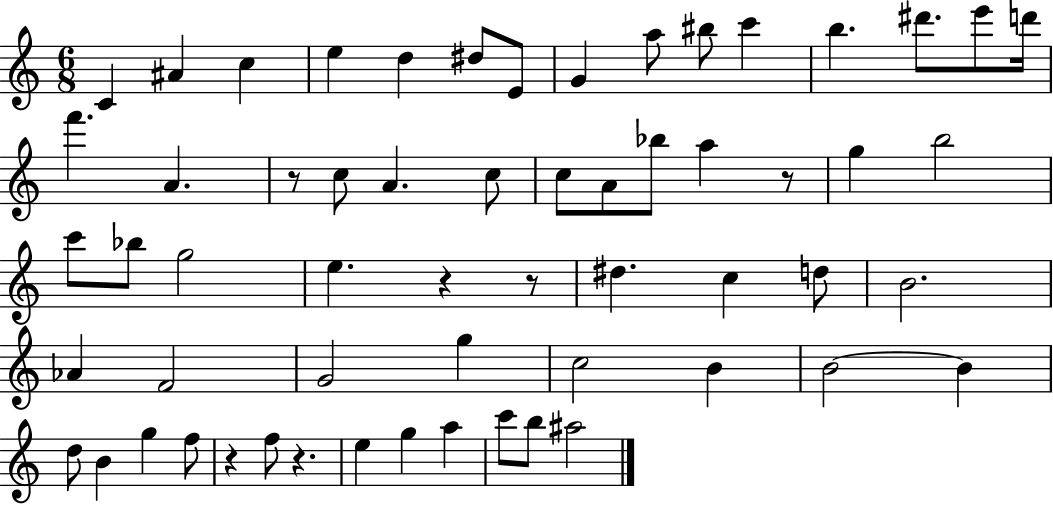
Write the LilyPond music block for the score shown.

{
  \clef treble
  \numericTimeSignature
  \time 6/8
  \key c \major
  c'4 ais'4 c''4 | e''4 d''4 dis''8 e'8 | g'4 a''8 bis''8 c'''4 | b''4. dis'''8. e'''8 d'''16 | \break f'''4. a'4. | r8 c''8 a'4. c''8 | c''8 a'8 bes''8 a''4 r8 | g''4 b''2 | \break c'''8 bes''8 g''2 | e''4. r4 r8 | dis''4. c''4 d''8 | b'2. | \break aes'4 f'2 | g'2 g''4 | c''2 b'4 | b'2~ b'4 | \break d''8 b'4 g''4 f''8 | r4 f''8 r4. | e''4 g''4 a''4 | c'''8 b''8 ais''2 | \break \bar "|."
}